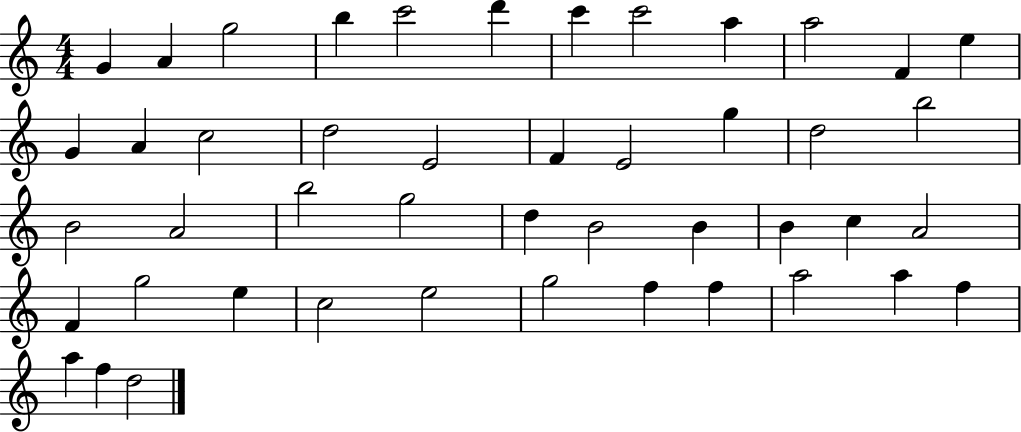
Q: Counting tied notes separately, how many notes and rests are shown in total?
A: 46